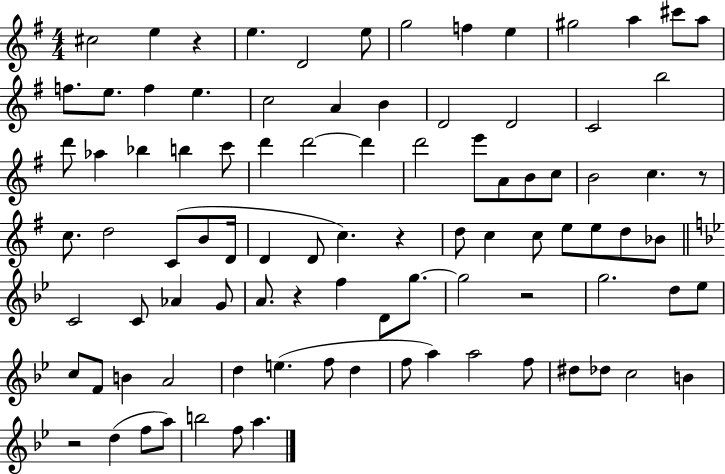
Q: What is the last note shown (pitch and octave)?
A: A5